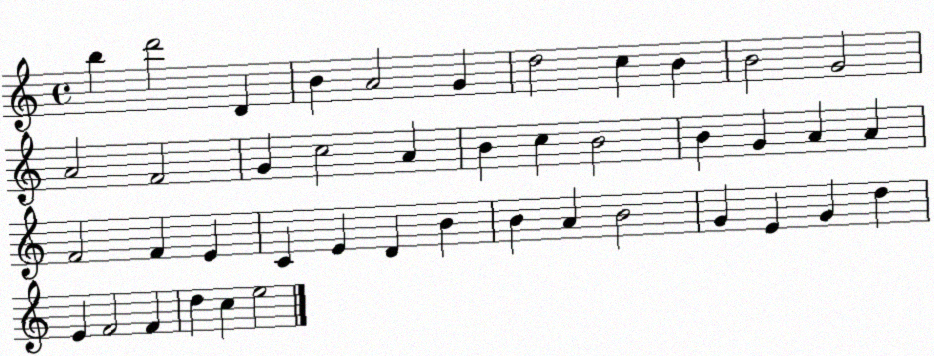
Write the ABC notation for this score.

X:1
T:
M:C
L:1/8
K:C
b2 d'4 D2 | B2 A4 G2 | d4 c2 B2 | B4 G4 |
A4 F4 | G2 c4 A2 | B2 c2 B4 | B2 G2 A2 A2 |
F4 F2 E2 | C2 E2 D2 B2 | B2 A2 B4 | G2 E2 G2 d2 |
E2 F4 F2 | d2 c2 e4 |]